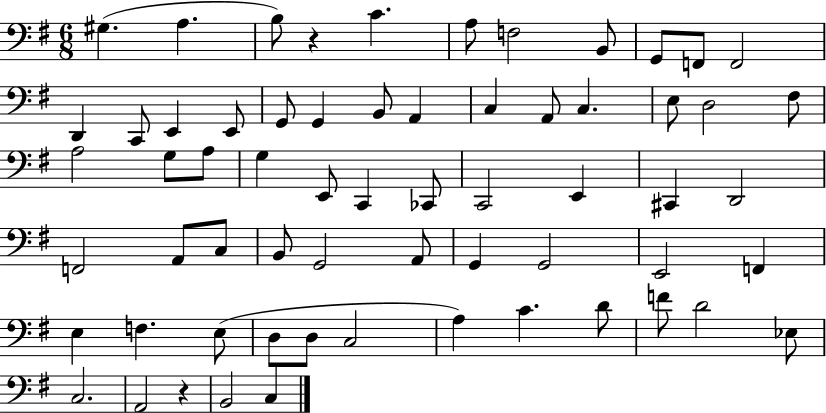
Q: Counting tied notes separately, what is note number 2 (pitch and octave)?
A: A3